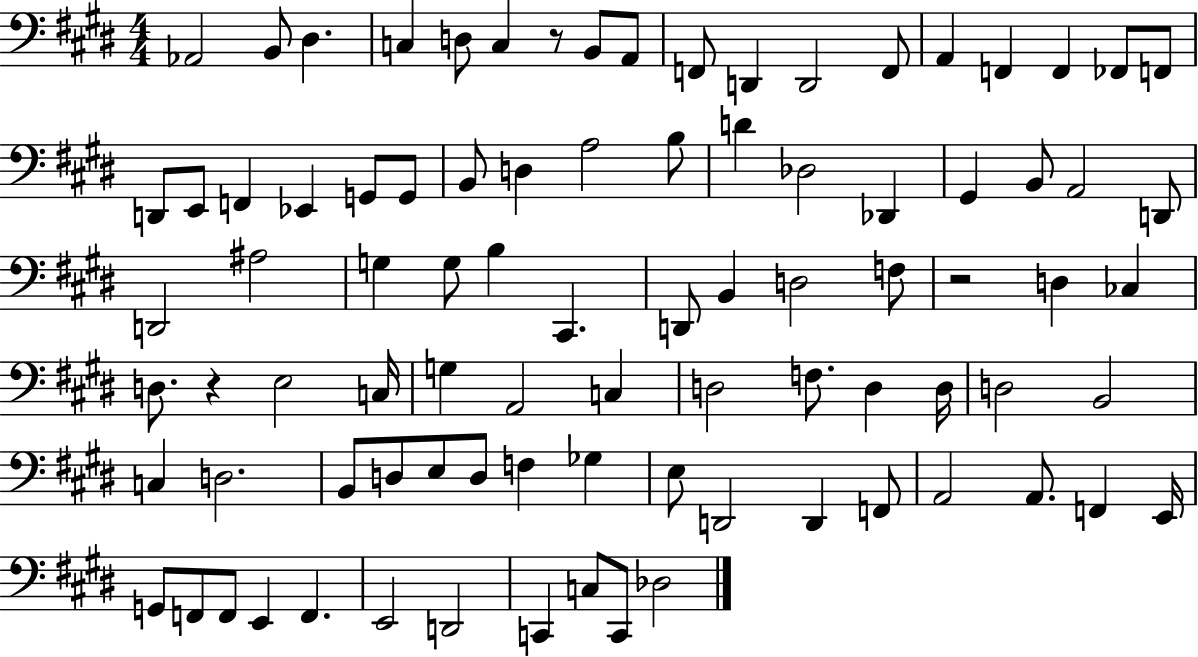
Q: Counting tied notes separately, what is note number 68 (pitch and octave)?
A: D2